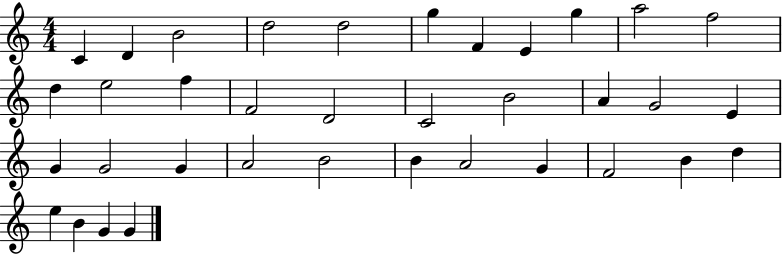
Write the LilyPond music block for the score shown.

{
  \clef treble
  \numericTimeSignature
  \time 4/4
  \key c \major
  c'4 d'4 b'2 | d''2 d''2 | g''4 f'4 e'4 g''4 | a''2 f''2 | \break d''4 e''2 f''4 | f'2 d'2 | c'2 b'2 | a'4 g'2 e'4 | \break g'4 g'2 g'4 | a'2 b'2 | b'4 a'2 g'4 | f'2 b'4 d''4 | \break e''4 b'4 g'4 g'4 | \bar "|."
}